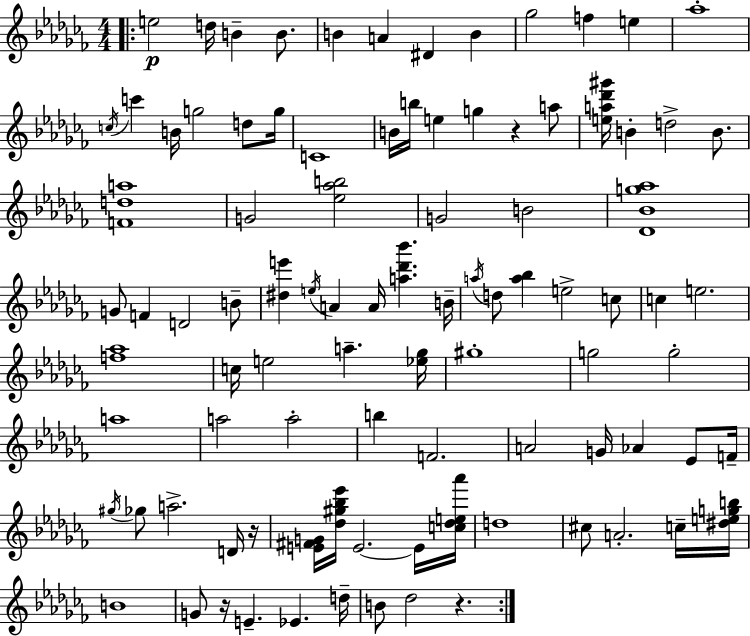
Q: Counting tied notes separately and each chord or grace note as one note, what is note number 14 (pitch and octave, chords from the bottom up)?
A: C6